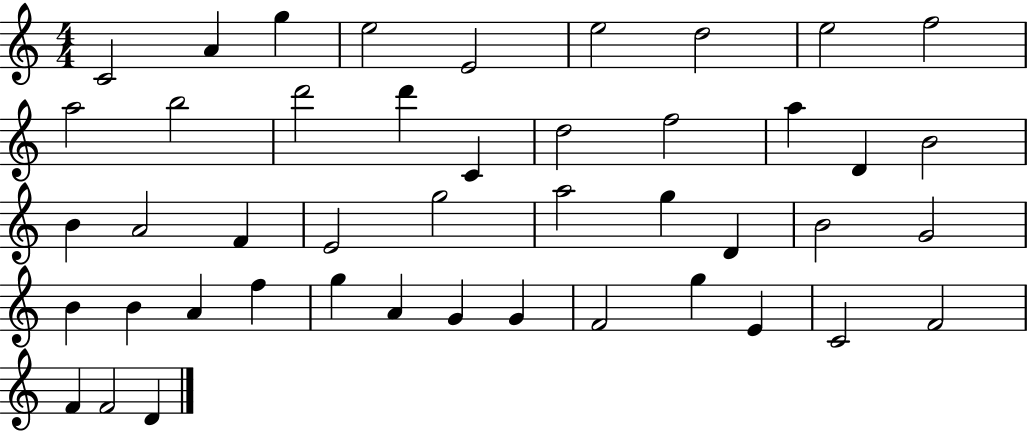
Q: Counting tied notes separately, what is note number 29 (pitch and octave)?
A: G4